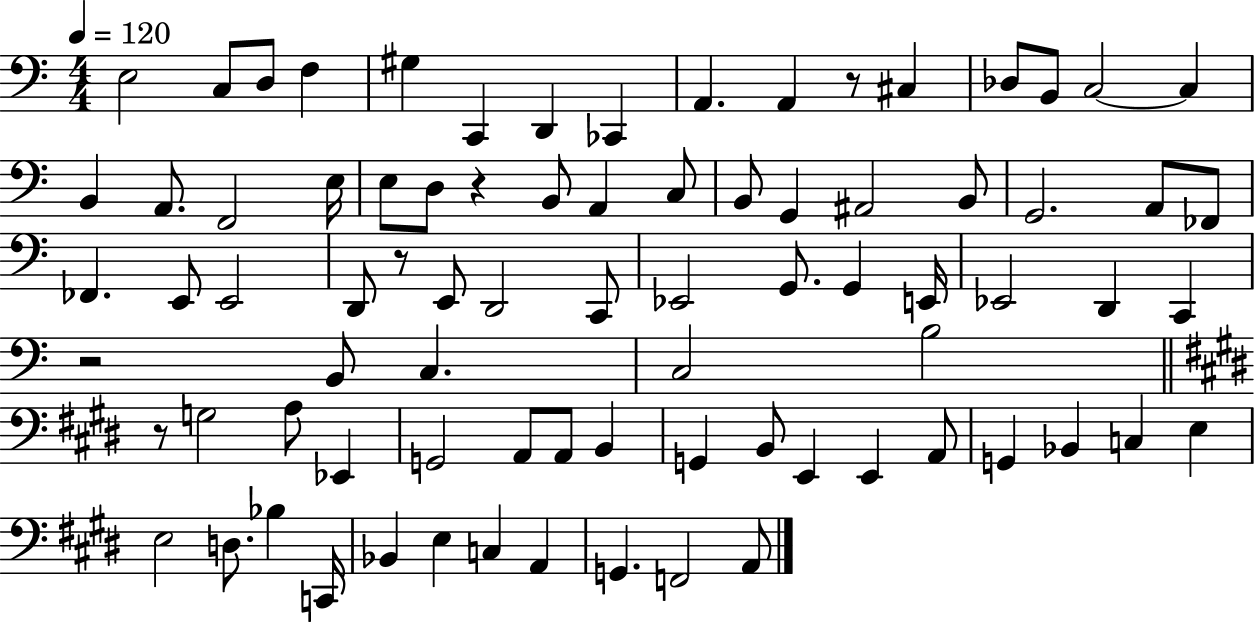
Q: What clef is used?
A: bass